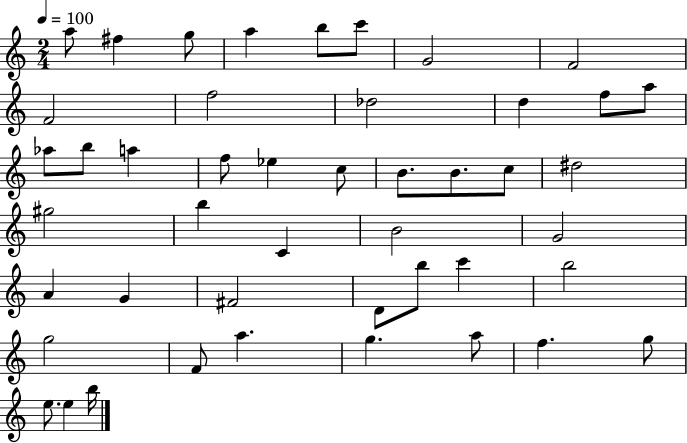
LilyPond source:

{
  \clef treble
  \numericTimeSignature
  \time 2/4
  \key c \major
  \tempo 4 = 100
  a''8 fis''4 g''8 | a''4 b''8 c'''8 | g'2 | f'2 | \break f'2 | f''2 | des''2 | d''4 f''8 a''8 | \break aes''8 b''8 a''4 | f''8 ees''4 c''8 | b'8. b'8. c''8 | dis''2 | \break gis''2 | b''4 c'4 | b'2 | g'2 | \break a'4 g'4 | fis'2 | d'8 b''8 c'''4 | b''2 | \break g''2 | f'8 a''4. | g''4. a''8 | f''4. g''8 | \break e''8. e''4 b''16 | \bar "|."
}